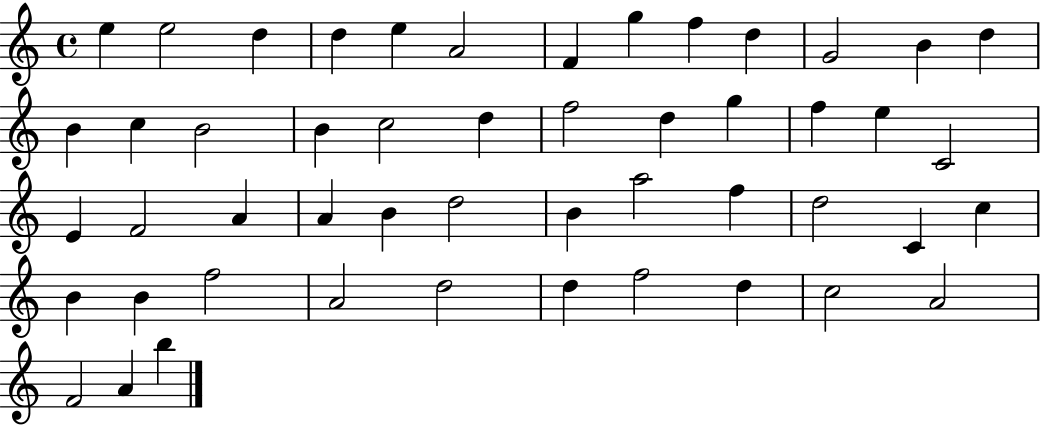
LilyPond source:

{
  \clef treble
  \time 4/4
  \defaultTimeSignature
  \key c \major
  e''4 e''2 d''4 | d''4 e''4 a'2 | f'4 g''4 f''4 d''4 | g'2 b'4 d''4 | \break b'4 c''4 b'2 | b'4 c''2 d''4 | f''2 d''4 g''4 | f''4 e''4 c'2 | \break e'4 f'2 a'4 | a'4 b'4 d''2 | b'4 a''2 f''4 | d''2 c'4 c''4 | \break b'4 b'4 f''2 | a'2 d''2 | d''4 f''2 d''4 | c''2 a'2 | \break f'2 a'4 b''4 | \bar "|."
}